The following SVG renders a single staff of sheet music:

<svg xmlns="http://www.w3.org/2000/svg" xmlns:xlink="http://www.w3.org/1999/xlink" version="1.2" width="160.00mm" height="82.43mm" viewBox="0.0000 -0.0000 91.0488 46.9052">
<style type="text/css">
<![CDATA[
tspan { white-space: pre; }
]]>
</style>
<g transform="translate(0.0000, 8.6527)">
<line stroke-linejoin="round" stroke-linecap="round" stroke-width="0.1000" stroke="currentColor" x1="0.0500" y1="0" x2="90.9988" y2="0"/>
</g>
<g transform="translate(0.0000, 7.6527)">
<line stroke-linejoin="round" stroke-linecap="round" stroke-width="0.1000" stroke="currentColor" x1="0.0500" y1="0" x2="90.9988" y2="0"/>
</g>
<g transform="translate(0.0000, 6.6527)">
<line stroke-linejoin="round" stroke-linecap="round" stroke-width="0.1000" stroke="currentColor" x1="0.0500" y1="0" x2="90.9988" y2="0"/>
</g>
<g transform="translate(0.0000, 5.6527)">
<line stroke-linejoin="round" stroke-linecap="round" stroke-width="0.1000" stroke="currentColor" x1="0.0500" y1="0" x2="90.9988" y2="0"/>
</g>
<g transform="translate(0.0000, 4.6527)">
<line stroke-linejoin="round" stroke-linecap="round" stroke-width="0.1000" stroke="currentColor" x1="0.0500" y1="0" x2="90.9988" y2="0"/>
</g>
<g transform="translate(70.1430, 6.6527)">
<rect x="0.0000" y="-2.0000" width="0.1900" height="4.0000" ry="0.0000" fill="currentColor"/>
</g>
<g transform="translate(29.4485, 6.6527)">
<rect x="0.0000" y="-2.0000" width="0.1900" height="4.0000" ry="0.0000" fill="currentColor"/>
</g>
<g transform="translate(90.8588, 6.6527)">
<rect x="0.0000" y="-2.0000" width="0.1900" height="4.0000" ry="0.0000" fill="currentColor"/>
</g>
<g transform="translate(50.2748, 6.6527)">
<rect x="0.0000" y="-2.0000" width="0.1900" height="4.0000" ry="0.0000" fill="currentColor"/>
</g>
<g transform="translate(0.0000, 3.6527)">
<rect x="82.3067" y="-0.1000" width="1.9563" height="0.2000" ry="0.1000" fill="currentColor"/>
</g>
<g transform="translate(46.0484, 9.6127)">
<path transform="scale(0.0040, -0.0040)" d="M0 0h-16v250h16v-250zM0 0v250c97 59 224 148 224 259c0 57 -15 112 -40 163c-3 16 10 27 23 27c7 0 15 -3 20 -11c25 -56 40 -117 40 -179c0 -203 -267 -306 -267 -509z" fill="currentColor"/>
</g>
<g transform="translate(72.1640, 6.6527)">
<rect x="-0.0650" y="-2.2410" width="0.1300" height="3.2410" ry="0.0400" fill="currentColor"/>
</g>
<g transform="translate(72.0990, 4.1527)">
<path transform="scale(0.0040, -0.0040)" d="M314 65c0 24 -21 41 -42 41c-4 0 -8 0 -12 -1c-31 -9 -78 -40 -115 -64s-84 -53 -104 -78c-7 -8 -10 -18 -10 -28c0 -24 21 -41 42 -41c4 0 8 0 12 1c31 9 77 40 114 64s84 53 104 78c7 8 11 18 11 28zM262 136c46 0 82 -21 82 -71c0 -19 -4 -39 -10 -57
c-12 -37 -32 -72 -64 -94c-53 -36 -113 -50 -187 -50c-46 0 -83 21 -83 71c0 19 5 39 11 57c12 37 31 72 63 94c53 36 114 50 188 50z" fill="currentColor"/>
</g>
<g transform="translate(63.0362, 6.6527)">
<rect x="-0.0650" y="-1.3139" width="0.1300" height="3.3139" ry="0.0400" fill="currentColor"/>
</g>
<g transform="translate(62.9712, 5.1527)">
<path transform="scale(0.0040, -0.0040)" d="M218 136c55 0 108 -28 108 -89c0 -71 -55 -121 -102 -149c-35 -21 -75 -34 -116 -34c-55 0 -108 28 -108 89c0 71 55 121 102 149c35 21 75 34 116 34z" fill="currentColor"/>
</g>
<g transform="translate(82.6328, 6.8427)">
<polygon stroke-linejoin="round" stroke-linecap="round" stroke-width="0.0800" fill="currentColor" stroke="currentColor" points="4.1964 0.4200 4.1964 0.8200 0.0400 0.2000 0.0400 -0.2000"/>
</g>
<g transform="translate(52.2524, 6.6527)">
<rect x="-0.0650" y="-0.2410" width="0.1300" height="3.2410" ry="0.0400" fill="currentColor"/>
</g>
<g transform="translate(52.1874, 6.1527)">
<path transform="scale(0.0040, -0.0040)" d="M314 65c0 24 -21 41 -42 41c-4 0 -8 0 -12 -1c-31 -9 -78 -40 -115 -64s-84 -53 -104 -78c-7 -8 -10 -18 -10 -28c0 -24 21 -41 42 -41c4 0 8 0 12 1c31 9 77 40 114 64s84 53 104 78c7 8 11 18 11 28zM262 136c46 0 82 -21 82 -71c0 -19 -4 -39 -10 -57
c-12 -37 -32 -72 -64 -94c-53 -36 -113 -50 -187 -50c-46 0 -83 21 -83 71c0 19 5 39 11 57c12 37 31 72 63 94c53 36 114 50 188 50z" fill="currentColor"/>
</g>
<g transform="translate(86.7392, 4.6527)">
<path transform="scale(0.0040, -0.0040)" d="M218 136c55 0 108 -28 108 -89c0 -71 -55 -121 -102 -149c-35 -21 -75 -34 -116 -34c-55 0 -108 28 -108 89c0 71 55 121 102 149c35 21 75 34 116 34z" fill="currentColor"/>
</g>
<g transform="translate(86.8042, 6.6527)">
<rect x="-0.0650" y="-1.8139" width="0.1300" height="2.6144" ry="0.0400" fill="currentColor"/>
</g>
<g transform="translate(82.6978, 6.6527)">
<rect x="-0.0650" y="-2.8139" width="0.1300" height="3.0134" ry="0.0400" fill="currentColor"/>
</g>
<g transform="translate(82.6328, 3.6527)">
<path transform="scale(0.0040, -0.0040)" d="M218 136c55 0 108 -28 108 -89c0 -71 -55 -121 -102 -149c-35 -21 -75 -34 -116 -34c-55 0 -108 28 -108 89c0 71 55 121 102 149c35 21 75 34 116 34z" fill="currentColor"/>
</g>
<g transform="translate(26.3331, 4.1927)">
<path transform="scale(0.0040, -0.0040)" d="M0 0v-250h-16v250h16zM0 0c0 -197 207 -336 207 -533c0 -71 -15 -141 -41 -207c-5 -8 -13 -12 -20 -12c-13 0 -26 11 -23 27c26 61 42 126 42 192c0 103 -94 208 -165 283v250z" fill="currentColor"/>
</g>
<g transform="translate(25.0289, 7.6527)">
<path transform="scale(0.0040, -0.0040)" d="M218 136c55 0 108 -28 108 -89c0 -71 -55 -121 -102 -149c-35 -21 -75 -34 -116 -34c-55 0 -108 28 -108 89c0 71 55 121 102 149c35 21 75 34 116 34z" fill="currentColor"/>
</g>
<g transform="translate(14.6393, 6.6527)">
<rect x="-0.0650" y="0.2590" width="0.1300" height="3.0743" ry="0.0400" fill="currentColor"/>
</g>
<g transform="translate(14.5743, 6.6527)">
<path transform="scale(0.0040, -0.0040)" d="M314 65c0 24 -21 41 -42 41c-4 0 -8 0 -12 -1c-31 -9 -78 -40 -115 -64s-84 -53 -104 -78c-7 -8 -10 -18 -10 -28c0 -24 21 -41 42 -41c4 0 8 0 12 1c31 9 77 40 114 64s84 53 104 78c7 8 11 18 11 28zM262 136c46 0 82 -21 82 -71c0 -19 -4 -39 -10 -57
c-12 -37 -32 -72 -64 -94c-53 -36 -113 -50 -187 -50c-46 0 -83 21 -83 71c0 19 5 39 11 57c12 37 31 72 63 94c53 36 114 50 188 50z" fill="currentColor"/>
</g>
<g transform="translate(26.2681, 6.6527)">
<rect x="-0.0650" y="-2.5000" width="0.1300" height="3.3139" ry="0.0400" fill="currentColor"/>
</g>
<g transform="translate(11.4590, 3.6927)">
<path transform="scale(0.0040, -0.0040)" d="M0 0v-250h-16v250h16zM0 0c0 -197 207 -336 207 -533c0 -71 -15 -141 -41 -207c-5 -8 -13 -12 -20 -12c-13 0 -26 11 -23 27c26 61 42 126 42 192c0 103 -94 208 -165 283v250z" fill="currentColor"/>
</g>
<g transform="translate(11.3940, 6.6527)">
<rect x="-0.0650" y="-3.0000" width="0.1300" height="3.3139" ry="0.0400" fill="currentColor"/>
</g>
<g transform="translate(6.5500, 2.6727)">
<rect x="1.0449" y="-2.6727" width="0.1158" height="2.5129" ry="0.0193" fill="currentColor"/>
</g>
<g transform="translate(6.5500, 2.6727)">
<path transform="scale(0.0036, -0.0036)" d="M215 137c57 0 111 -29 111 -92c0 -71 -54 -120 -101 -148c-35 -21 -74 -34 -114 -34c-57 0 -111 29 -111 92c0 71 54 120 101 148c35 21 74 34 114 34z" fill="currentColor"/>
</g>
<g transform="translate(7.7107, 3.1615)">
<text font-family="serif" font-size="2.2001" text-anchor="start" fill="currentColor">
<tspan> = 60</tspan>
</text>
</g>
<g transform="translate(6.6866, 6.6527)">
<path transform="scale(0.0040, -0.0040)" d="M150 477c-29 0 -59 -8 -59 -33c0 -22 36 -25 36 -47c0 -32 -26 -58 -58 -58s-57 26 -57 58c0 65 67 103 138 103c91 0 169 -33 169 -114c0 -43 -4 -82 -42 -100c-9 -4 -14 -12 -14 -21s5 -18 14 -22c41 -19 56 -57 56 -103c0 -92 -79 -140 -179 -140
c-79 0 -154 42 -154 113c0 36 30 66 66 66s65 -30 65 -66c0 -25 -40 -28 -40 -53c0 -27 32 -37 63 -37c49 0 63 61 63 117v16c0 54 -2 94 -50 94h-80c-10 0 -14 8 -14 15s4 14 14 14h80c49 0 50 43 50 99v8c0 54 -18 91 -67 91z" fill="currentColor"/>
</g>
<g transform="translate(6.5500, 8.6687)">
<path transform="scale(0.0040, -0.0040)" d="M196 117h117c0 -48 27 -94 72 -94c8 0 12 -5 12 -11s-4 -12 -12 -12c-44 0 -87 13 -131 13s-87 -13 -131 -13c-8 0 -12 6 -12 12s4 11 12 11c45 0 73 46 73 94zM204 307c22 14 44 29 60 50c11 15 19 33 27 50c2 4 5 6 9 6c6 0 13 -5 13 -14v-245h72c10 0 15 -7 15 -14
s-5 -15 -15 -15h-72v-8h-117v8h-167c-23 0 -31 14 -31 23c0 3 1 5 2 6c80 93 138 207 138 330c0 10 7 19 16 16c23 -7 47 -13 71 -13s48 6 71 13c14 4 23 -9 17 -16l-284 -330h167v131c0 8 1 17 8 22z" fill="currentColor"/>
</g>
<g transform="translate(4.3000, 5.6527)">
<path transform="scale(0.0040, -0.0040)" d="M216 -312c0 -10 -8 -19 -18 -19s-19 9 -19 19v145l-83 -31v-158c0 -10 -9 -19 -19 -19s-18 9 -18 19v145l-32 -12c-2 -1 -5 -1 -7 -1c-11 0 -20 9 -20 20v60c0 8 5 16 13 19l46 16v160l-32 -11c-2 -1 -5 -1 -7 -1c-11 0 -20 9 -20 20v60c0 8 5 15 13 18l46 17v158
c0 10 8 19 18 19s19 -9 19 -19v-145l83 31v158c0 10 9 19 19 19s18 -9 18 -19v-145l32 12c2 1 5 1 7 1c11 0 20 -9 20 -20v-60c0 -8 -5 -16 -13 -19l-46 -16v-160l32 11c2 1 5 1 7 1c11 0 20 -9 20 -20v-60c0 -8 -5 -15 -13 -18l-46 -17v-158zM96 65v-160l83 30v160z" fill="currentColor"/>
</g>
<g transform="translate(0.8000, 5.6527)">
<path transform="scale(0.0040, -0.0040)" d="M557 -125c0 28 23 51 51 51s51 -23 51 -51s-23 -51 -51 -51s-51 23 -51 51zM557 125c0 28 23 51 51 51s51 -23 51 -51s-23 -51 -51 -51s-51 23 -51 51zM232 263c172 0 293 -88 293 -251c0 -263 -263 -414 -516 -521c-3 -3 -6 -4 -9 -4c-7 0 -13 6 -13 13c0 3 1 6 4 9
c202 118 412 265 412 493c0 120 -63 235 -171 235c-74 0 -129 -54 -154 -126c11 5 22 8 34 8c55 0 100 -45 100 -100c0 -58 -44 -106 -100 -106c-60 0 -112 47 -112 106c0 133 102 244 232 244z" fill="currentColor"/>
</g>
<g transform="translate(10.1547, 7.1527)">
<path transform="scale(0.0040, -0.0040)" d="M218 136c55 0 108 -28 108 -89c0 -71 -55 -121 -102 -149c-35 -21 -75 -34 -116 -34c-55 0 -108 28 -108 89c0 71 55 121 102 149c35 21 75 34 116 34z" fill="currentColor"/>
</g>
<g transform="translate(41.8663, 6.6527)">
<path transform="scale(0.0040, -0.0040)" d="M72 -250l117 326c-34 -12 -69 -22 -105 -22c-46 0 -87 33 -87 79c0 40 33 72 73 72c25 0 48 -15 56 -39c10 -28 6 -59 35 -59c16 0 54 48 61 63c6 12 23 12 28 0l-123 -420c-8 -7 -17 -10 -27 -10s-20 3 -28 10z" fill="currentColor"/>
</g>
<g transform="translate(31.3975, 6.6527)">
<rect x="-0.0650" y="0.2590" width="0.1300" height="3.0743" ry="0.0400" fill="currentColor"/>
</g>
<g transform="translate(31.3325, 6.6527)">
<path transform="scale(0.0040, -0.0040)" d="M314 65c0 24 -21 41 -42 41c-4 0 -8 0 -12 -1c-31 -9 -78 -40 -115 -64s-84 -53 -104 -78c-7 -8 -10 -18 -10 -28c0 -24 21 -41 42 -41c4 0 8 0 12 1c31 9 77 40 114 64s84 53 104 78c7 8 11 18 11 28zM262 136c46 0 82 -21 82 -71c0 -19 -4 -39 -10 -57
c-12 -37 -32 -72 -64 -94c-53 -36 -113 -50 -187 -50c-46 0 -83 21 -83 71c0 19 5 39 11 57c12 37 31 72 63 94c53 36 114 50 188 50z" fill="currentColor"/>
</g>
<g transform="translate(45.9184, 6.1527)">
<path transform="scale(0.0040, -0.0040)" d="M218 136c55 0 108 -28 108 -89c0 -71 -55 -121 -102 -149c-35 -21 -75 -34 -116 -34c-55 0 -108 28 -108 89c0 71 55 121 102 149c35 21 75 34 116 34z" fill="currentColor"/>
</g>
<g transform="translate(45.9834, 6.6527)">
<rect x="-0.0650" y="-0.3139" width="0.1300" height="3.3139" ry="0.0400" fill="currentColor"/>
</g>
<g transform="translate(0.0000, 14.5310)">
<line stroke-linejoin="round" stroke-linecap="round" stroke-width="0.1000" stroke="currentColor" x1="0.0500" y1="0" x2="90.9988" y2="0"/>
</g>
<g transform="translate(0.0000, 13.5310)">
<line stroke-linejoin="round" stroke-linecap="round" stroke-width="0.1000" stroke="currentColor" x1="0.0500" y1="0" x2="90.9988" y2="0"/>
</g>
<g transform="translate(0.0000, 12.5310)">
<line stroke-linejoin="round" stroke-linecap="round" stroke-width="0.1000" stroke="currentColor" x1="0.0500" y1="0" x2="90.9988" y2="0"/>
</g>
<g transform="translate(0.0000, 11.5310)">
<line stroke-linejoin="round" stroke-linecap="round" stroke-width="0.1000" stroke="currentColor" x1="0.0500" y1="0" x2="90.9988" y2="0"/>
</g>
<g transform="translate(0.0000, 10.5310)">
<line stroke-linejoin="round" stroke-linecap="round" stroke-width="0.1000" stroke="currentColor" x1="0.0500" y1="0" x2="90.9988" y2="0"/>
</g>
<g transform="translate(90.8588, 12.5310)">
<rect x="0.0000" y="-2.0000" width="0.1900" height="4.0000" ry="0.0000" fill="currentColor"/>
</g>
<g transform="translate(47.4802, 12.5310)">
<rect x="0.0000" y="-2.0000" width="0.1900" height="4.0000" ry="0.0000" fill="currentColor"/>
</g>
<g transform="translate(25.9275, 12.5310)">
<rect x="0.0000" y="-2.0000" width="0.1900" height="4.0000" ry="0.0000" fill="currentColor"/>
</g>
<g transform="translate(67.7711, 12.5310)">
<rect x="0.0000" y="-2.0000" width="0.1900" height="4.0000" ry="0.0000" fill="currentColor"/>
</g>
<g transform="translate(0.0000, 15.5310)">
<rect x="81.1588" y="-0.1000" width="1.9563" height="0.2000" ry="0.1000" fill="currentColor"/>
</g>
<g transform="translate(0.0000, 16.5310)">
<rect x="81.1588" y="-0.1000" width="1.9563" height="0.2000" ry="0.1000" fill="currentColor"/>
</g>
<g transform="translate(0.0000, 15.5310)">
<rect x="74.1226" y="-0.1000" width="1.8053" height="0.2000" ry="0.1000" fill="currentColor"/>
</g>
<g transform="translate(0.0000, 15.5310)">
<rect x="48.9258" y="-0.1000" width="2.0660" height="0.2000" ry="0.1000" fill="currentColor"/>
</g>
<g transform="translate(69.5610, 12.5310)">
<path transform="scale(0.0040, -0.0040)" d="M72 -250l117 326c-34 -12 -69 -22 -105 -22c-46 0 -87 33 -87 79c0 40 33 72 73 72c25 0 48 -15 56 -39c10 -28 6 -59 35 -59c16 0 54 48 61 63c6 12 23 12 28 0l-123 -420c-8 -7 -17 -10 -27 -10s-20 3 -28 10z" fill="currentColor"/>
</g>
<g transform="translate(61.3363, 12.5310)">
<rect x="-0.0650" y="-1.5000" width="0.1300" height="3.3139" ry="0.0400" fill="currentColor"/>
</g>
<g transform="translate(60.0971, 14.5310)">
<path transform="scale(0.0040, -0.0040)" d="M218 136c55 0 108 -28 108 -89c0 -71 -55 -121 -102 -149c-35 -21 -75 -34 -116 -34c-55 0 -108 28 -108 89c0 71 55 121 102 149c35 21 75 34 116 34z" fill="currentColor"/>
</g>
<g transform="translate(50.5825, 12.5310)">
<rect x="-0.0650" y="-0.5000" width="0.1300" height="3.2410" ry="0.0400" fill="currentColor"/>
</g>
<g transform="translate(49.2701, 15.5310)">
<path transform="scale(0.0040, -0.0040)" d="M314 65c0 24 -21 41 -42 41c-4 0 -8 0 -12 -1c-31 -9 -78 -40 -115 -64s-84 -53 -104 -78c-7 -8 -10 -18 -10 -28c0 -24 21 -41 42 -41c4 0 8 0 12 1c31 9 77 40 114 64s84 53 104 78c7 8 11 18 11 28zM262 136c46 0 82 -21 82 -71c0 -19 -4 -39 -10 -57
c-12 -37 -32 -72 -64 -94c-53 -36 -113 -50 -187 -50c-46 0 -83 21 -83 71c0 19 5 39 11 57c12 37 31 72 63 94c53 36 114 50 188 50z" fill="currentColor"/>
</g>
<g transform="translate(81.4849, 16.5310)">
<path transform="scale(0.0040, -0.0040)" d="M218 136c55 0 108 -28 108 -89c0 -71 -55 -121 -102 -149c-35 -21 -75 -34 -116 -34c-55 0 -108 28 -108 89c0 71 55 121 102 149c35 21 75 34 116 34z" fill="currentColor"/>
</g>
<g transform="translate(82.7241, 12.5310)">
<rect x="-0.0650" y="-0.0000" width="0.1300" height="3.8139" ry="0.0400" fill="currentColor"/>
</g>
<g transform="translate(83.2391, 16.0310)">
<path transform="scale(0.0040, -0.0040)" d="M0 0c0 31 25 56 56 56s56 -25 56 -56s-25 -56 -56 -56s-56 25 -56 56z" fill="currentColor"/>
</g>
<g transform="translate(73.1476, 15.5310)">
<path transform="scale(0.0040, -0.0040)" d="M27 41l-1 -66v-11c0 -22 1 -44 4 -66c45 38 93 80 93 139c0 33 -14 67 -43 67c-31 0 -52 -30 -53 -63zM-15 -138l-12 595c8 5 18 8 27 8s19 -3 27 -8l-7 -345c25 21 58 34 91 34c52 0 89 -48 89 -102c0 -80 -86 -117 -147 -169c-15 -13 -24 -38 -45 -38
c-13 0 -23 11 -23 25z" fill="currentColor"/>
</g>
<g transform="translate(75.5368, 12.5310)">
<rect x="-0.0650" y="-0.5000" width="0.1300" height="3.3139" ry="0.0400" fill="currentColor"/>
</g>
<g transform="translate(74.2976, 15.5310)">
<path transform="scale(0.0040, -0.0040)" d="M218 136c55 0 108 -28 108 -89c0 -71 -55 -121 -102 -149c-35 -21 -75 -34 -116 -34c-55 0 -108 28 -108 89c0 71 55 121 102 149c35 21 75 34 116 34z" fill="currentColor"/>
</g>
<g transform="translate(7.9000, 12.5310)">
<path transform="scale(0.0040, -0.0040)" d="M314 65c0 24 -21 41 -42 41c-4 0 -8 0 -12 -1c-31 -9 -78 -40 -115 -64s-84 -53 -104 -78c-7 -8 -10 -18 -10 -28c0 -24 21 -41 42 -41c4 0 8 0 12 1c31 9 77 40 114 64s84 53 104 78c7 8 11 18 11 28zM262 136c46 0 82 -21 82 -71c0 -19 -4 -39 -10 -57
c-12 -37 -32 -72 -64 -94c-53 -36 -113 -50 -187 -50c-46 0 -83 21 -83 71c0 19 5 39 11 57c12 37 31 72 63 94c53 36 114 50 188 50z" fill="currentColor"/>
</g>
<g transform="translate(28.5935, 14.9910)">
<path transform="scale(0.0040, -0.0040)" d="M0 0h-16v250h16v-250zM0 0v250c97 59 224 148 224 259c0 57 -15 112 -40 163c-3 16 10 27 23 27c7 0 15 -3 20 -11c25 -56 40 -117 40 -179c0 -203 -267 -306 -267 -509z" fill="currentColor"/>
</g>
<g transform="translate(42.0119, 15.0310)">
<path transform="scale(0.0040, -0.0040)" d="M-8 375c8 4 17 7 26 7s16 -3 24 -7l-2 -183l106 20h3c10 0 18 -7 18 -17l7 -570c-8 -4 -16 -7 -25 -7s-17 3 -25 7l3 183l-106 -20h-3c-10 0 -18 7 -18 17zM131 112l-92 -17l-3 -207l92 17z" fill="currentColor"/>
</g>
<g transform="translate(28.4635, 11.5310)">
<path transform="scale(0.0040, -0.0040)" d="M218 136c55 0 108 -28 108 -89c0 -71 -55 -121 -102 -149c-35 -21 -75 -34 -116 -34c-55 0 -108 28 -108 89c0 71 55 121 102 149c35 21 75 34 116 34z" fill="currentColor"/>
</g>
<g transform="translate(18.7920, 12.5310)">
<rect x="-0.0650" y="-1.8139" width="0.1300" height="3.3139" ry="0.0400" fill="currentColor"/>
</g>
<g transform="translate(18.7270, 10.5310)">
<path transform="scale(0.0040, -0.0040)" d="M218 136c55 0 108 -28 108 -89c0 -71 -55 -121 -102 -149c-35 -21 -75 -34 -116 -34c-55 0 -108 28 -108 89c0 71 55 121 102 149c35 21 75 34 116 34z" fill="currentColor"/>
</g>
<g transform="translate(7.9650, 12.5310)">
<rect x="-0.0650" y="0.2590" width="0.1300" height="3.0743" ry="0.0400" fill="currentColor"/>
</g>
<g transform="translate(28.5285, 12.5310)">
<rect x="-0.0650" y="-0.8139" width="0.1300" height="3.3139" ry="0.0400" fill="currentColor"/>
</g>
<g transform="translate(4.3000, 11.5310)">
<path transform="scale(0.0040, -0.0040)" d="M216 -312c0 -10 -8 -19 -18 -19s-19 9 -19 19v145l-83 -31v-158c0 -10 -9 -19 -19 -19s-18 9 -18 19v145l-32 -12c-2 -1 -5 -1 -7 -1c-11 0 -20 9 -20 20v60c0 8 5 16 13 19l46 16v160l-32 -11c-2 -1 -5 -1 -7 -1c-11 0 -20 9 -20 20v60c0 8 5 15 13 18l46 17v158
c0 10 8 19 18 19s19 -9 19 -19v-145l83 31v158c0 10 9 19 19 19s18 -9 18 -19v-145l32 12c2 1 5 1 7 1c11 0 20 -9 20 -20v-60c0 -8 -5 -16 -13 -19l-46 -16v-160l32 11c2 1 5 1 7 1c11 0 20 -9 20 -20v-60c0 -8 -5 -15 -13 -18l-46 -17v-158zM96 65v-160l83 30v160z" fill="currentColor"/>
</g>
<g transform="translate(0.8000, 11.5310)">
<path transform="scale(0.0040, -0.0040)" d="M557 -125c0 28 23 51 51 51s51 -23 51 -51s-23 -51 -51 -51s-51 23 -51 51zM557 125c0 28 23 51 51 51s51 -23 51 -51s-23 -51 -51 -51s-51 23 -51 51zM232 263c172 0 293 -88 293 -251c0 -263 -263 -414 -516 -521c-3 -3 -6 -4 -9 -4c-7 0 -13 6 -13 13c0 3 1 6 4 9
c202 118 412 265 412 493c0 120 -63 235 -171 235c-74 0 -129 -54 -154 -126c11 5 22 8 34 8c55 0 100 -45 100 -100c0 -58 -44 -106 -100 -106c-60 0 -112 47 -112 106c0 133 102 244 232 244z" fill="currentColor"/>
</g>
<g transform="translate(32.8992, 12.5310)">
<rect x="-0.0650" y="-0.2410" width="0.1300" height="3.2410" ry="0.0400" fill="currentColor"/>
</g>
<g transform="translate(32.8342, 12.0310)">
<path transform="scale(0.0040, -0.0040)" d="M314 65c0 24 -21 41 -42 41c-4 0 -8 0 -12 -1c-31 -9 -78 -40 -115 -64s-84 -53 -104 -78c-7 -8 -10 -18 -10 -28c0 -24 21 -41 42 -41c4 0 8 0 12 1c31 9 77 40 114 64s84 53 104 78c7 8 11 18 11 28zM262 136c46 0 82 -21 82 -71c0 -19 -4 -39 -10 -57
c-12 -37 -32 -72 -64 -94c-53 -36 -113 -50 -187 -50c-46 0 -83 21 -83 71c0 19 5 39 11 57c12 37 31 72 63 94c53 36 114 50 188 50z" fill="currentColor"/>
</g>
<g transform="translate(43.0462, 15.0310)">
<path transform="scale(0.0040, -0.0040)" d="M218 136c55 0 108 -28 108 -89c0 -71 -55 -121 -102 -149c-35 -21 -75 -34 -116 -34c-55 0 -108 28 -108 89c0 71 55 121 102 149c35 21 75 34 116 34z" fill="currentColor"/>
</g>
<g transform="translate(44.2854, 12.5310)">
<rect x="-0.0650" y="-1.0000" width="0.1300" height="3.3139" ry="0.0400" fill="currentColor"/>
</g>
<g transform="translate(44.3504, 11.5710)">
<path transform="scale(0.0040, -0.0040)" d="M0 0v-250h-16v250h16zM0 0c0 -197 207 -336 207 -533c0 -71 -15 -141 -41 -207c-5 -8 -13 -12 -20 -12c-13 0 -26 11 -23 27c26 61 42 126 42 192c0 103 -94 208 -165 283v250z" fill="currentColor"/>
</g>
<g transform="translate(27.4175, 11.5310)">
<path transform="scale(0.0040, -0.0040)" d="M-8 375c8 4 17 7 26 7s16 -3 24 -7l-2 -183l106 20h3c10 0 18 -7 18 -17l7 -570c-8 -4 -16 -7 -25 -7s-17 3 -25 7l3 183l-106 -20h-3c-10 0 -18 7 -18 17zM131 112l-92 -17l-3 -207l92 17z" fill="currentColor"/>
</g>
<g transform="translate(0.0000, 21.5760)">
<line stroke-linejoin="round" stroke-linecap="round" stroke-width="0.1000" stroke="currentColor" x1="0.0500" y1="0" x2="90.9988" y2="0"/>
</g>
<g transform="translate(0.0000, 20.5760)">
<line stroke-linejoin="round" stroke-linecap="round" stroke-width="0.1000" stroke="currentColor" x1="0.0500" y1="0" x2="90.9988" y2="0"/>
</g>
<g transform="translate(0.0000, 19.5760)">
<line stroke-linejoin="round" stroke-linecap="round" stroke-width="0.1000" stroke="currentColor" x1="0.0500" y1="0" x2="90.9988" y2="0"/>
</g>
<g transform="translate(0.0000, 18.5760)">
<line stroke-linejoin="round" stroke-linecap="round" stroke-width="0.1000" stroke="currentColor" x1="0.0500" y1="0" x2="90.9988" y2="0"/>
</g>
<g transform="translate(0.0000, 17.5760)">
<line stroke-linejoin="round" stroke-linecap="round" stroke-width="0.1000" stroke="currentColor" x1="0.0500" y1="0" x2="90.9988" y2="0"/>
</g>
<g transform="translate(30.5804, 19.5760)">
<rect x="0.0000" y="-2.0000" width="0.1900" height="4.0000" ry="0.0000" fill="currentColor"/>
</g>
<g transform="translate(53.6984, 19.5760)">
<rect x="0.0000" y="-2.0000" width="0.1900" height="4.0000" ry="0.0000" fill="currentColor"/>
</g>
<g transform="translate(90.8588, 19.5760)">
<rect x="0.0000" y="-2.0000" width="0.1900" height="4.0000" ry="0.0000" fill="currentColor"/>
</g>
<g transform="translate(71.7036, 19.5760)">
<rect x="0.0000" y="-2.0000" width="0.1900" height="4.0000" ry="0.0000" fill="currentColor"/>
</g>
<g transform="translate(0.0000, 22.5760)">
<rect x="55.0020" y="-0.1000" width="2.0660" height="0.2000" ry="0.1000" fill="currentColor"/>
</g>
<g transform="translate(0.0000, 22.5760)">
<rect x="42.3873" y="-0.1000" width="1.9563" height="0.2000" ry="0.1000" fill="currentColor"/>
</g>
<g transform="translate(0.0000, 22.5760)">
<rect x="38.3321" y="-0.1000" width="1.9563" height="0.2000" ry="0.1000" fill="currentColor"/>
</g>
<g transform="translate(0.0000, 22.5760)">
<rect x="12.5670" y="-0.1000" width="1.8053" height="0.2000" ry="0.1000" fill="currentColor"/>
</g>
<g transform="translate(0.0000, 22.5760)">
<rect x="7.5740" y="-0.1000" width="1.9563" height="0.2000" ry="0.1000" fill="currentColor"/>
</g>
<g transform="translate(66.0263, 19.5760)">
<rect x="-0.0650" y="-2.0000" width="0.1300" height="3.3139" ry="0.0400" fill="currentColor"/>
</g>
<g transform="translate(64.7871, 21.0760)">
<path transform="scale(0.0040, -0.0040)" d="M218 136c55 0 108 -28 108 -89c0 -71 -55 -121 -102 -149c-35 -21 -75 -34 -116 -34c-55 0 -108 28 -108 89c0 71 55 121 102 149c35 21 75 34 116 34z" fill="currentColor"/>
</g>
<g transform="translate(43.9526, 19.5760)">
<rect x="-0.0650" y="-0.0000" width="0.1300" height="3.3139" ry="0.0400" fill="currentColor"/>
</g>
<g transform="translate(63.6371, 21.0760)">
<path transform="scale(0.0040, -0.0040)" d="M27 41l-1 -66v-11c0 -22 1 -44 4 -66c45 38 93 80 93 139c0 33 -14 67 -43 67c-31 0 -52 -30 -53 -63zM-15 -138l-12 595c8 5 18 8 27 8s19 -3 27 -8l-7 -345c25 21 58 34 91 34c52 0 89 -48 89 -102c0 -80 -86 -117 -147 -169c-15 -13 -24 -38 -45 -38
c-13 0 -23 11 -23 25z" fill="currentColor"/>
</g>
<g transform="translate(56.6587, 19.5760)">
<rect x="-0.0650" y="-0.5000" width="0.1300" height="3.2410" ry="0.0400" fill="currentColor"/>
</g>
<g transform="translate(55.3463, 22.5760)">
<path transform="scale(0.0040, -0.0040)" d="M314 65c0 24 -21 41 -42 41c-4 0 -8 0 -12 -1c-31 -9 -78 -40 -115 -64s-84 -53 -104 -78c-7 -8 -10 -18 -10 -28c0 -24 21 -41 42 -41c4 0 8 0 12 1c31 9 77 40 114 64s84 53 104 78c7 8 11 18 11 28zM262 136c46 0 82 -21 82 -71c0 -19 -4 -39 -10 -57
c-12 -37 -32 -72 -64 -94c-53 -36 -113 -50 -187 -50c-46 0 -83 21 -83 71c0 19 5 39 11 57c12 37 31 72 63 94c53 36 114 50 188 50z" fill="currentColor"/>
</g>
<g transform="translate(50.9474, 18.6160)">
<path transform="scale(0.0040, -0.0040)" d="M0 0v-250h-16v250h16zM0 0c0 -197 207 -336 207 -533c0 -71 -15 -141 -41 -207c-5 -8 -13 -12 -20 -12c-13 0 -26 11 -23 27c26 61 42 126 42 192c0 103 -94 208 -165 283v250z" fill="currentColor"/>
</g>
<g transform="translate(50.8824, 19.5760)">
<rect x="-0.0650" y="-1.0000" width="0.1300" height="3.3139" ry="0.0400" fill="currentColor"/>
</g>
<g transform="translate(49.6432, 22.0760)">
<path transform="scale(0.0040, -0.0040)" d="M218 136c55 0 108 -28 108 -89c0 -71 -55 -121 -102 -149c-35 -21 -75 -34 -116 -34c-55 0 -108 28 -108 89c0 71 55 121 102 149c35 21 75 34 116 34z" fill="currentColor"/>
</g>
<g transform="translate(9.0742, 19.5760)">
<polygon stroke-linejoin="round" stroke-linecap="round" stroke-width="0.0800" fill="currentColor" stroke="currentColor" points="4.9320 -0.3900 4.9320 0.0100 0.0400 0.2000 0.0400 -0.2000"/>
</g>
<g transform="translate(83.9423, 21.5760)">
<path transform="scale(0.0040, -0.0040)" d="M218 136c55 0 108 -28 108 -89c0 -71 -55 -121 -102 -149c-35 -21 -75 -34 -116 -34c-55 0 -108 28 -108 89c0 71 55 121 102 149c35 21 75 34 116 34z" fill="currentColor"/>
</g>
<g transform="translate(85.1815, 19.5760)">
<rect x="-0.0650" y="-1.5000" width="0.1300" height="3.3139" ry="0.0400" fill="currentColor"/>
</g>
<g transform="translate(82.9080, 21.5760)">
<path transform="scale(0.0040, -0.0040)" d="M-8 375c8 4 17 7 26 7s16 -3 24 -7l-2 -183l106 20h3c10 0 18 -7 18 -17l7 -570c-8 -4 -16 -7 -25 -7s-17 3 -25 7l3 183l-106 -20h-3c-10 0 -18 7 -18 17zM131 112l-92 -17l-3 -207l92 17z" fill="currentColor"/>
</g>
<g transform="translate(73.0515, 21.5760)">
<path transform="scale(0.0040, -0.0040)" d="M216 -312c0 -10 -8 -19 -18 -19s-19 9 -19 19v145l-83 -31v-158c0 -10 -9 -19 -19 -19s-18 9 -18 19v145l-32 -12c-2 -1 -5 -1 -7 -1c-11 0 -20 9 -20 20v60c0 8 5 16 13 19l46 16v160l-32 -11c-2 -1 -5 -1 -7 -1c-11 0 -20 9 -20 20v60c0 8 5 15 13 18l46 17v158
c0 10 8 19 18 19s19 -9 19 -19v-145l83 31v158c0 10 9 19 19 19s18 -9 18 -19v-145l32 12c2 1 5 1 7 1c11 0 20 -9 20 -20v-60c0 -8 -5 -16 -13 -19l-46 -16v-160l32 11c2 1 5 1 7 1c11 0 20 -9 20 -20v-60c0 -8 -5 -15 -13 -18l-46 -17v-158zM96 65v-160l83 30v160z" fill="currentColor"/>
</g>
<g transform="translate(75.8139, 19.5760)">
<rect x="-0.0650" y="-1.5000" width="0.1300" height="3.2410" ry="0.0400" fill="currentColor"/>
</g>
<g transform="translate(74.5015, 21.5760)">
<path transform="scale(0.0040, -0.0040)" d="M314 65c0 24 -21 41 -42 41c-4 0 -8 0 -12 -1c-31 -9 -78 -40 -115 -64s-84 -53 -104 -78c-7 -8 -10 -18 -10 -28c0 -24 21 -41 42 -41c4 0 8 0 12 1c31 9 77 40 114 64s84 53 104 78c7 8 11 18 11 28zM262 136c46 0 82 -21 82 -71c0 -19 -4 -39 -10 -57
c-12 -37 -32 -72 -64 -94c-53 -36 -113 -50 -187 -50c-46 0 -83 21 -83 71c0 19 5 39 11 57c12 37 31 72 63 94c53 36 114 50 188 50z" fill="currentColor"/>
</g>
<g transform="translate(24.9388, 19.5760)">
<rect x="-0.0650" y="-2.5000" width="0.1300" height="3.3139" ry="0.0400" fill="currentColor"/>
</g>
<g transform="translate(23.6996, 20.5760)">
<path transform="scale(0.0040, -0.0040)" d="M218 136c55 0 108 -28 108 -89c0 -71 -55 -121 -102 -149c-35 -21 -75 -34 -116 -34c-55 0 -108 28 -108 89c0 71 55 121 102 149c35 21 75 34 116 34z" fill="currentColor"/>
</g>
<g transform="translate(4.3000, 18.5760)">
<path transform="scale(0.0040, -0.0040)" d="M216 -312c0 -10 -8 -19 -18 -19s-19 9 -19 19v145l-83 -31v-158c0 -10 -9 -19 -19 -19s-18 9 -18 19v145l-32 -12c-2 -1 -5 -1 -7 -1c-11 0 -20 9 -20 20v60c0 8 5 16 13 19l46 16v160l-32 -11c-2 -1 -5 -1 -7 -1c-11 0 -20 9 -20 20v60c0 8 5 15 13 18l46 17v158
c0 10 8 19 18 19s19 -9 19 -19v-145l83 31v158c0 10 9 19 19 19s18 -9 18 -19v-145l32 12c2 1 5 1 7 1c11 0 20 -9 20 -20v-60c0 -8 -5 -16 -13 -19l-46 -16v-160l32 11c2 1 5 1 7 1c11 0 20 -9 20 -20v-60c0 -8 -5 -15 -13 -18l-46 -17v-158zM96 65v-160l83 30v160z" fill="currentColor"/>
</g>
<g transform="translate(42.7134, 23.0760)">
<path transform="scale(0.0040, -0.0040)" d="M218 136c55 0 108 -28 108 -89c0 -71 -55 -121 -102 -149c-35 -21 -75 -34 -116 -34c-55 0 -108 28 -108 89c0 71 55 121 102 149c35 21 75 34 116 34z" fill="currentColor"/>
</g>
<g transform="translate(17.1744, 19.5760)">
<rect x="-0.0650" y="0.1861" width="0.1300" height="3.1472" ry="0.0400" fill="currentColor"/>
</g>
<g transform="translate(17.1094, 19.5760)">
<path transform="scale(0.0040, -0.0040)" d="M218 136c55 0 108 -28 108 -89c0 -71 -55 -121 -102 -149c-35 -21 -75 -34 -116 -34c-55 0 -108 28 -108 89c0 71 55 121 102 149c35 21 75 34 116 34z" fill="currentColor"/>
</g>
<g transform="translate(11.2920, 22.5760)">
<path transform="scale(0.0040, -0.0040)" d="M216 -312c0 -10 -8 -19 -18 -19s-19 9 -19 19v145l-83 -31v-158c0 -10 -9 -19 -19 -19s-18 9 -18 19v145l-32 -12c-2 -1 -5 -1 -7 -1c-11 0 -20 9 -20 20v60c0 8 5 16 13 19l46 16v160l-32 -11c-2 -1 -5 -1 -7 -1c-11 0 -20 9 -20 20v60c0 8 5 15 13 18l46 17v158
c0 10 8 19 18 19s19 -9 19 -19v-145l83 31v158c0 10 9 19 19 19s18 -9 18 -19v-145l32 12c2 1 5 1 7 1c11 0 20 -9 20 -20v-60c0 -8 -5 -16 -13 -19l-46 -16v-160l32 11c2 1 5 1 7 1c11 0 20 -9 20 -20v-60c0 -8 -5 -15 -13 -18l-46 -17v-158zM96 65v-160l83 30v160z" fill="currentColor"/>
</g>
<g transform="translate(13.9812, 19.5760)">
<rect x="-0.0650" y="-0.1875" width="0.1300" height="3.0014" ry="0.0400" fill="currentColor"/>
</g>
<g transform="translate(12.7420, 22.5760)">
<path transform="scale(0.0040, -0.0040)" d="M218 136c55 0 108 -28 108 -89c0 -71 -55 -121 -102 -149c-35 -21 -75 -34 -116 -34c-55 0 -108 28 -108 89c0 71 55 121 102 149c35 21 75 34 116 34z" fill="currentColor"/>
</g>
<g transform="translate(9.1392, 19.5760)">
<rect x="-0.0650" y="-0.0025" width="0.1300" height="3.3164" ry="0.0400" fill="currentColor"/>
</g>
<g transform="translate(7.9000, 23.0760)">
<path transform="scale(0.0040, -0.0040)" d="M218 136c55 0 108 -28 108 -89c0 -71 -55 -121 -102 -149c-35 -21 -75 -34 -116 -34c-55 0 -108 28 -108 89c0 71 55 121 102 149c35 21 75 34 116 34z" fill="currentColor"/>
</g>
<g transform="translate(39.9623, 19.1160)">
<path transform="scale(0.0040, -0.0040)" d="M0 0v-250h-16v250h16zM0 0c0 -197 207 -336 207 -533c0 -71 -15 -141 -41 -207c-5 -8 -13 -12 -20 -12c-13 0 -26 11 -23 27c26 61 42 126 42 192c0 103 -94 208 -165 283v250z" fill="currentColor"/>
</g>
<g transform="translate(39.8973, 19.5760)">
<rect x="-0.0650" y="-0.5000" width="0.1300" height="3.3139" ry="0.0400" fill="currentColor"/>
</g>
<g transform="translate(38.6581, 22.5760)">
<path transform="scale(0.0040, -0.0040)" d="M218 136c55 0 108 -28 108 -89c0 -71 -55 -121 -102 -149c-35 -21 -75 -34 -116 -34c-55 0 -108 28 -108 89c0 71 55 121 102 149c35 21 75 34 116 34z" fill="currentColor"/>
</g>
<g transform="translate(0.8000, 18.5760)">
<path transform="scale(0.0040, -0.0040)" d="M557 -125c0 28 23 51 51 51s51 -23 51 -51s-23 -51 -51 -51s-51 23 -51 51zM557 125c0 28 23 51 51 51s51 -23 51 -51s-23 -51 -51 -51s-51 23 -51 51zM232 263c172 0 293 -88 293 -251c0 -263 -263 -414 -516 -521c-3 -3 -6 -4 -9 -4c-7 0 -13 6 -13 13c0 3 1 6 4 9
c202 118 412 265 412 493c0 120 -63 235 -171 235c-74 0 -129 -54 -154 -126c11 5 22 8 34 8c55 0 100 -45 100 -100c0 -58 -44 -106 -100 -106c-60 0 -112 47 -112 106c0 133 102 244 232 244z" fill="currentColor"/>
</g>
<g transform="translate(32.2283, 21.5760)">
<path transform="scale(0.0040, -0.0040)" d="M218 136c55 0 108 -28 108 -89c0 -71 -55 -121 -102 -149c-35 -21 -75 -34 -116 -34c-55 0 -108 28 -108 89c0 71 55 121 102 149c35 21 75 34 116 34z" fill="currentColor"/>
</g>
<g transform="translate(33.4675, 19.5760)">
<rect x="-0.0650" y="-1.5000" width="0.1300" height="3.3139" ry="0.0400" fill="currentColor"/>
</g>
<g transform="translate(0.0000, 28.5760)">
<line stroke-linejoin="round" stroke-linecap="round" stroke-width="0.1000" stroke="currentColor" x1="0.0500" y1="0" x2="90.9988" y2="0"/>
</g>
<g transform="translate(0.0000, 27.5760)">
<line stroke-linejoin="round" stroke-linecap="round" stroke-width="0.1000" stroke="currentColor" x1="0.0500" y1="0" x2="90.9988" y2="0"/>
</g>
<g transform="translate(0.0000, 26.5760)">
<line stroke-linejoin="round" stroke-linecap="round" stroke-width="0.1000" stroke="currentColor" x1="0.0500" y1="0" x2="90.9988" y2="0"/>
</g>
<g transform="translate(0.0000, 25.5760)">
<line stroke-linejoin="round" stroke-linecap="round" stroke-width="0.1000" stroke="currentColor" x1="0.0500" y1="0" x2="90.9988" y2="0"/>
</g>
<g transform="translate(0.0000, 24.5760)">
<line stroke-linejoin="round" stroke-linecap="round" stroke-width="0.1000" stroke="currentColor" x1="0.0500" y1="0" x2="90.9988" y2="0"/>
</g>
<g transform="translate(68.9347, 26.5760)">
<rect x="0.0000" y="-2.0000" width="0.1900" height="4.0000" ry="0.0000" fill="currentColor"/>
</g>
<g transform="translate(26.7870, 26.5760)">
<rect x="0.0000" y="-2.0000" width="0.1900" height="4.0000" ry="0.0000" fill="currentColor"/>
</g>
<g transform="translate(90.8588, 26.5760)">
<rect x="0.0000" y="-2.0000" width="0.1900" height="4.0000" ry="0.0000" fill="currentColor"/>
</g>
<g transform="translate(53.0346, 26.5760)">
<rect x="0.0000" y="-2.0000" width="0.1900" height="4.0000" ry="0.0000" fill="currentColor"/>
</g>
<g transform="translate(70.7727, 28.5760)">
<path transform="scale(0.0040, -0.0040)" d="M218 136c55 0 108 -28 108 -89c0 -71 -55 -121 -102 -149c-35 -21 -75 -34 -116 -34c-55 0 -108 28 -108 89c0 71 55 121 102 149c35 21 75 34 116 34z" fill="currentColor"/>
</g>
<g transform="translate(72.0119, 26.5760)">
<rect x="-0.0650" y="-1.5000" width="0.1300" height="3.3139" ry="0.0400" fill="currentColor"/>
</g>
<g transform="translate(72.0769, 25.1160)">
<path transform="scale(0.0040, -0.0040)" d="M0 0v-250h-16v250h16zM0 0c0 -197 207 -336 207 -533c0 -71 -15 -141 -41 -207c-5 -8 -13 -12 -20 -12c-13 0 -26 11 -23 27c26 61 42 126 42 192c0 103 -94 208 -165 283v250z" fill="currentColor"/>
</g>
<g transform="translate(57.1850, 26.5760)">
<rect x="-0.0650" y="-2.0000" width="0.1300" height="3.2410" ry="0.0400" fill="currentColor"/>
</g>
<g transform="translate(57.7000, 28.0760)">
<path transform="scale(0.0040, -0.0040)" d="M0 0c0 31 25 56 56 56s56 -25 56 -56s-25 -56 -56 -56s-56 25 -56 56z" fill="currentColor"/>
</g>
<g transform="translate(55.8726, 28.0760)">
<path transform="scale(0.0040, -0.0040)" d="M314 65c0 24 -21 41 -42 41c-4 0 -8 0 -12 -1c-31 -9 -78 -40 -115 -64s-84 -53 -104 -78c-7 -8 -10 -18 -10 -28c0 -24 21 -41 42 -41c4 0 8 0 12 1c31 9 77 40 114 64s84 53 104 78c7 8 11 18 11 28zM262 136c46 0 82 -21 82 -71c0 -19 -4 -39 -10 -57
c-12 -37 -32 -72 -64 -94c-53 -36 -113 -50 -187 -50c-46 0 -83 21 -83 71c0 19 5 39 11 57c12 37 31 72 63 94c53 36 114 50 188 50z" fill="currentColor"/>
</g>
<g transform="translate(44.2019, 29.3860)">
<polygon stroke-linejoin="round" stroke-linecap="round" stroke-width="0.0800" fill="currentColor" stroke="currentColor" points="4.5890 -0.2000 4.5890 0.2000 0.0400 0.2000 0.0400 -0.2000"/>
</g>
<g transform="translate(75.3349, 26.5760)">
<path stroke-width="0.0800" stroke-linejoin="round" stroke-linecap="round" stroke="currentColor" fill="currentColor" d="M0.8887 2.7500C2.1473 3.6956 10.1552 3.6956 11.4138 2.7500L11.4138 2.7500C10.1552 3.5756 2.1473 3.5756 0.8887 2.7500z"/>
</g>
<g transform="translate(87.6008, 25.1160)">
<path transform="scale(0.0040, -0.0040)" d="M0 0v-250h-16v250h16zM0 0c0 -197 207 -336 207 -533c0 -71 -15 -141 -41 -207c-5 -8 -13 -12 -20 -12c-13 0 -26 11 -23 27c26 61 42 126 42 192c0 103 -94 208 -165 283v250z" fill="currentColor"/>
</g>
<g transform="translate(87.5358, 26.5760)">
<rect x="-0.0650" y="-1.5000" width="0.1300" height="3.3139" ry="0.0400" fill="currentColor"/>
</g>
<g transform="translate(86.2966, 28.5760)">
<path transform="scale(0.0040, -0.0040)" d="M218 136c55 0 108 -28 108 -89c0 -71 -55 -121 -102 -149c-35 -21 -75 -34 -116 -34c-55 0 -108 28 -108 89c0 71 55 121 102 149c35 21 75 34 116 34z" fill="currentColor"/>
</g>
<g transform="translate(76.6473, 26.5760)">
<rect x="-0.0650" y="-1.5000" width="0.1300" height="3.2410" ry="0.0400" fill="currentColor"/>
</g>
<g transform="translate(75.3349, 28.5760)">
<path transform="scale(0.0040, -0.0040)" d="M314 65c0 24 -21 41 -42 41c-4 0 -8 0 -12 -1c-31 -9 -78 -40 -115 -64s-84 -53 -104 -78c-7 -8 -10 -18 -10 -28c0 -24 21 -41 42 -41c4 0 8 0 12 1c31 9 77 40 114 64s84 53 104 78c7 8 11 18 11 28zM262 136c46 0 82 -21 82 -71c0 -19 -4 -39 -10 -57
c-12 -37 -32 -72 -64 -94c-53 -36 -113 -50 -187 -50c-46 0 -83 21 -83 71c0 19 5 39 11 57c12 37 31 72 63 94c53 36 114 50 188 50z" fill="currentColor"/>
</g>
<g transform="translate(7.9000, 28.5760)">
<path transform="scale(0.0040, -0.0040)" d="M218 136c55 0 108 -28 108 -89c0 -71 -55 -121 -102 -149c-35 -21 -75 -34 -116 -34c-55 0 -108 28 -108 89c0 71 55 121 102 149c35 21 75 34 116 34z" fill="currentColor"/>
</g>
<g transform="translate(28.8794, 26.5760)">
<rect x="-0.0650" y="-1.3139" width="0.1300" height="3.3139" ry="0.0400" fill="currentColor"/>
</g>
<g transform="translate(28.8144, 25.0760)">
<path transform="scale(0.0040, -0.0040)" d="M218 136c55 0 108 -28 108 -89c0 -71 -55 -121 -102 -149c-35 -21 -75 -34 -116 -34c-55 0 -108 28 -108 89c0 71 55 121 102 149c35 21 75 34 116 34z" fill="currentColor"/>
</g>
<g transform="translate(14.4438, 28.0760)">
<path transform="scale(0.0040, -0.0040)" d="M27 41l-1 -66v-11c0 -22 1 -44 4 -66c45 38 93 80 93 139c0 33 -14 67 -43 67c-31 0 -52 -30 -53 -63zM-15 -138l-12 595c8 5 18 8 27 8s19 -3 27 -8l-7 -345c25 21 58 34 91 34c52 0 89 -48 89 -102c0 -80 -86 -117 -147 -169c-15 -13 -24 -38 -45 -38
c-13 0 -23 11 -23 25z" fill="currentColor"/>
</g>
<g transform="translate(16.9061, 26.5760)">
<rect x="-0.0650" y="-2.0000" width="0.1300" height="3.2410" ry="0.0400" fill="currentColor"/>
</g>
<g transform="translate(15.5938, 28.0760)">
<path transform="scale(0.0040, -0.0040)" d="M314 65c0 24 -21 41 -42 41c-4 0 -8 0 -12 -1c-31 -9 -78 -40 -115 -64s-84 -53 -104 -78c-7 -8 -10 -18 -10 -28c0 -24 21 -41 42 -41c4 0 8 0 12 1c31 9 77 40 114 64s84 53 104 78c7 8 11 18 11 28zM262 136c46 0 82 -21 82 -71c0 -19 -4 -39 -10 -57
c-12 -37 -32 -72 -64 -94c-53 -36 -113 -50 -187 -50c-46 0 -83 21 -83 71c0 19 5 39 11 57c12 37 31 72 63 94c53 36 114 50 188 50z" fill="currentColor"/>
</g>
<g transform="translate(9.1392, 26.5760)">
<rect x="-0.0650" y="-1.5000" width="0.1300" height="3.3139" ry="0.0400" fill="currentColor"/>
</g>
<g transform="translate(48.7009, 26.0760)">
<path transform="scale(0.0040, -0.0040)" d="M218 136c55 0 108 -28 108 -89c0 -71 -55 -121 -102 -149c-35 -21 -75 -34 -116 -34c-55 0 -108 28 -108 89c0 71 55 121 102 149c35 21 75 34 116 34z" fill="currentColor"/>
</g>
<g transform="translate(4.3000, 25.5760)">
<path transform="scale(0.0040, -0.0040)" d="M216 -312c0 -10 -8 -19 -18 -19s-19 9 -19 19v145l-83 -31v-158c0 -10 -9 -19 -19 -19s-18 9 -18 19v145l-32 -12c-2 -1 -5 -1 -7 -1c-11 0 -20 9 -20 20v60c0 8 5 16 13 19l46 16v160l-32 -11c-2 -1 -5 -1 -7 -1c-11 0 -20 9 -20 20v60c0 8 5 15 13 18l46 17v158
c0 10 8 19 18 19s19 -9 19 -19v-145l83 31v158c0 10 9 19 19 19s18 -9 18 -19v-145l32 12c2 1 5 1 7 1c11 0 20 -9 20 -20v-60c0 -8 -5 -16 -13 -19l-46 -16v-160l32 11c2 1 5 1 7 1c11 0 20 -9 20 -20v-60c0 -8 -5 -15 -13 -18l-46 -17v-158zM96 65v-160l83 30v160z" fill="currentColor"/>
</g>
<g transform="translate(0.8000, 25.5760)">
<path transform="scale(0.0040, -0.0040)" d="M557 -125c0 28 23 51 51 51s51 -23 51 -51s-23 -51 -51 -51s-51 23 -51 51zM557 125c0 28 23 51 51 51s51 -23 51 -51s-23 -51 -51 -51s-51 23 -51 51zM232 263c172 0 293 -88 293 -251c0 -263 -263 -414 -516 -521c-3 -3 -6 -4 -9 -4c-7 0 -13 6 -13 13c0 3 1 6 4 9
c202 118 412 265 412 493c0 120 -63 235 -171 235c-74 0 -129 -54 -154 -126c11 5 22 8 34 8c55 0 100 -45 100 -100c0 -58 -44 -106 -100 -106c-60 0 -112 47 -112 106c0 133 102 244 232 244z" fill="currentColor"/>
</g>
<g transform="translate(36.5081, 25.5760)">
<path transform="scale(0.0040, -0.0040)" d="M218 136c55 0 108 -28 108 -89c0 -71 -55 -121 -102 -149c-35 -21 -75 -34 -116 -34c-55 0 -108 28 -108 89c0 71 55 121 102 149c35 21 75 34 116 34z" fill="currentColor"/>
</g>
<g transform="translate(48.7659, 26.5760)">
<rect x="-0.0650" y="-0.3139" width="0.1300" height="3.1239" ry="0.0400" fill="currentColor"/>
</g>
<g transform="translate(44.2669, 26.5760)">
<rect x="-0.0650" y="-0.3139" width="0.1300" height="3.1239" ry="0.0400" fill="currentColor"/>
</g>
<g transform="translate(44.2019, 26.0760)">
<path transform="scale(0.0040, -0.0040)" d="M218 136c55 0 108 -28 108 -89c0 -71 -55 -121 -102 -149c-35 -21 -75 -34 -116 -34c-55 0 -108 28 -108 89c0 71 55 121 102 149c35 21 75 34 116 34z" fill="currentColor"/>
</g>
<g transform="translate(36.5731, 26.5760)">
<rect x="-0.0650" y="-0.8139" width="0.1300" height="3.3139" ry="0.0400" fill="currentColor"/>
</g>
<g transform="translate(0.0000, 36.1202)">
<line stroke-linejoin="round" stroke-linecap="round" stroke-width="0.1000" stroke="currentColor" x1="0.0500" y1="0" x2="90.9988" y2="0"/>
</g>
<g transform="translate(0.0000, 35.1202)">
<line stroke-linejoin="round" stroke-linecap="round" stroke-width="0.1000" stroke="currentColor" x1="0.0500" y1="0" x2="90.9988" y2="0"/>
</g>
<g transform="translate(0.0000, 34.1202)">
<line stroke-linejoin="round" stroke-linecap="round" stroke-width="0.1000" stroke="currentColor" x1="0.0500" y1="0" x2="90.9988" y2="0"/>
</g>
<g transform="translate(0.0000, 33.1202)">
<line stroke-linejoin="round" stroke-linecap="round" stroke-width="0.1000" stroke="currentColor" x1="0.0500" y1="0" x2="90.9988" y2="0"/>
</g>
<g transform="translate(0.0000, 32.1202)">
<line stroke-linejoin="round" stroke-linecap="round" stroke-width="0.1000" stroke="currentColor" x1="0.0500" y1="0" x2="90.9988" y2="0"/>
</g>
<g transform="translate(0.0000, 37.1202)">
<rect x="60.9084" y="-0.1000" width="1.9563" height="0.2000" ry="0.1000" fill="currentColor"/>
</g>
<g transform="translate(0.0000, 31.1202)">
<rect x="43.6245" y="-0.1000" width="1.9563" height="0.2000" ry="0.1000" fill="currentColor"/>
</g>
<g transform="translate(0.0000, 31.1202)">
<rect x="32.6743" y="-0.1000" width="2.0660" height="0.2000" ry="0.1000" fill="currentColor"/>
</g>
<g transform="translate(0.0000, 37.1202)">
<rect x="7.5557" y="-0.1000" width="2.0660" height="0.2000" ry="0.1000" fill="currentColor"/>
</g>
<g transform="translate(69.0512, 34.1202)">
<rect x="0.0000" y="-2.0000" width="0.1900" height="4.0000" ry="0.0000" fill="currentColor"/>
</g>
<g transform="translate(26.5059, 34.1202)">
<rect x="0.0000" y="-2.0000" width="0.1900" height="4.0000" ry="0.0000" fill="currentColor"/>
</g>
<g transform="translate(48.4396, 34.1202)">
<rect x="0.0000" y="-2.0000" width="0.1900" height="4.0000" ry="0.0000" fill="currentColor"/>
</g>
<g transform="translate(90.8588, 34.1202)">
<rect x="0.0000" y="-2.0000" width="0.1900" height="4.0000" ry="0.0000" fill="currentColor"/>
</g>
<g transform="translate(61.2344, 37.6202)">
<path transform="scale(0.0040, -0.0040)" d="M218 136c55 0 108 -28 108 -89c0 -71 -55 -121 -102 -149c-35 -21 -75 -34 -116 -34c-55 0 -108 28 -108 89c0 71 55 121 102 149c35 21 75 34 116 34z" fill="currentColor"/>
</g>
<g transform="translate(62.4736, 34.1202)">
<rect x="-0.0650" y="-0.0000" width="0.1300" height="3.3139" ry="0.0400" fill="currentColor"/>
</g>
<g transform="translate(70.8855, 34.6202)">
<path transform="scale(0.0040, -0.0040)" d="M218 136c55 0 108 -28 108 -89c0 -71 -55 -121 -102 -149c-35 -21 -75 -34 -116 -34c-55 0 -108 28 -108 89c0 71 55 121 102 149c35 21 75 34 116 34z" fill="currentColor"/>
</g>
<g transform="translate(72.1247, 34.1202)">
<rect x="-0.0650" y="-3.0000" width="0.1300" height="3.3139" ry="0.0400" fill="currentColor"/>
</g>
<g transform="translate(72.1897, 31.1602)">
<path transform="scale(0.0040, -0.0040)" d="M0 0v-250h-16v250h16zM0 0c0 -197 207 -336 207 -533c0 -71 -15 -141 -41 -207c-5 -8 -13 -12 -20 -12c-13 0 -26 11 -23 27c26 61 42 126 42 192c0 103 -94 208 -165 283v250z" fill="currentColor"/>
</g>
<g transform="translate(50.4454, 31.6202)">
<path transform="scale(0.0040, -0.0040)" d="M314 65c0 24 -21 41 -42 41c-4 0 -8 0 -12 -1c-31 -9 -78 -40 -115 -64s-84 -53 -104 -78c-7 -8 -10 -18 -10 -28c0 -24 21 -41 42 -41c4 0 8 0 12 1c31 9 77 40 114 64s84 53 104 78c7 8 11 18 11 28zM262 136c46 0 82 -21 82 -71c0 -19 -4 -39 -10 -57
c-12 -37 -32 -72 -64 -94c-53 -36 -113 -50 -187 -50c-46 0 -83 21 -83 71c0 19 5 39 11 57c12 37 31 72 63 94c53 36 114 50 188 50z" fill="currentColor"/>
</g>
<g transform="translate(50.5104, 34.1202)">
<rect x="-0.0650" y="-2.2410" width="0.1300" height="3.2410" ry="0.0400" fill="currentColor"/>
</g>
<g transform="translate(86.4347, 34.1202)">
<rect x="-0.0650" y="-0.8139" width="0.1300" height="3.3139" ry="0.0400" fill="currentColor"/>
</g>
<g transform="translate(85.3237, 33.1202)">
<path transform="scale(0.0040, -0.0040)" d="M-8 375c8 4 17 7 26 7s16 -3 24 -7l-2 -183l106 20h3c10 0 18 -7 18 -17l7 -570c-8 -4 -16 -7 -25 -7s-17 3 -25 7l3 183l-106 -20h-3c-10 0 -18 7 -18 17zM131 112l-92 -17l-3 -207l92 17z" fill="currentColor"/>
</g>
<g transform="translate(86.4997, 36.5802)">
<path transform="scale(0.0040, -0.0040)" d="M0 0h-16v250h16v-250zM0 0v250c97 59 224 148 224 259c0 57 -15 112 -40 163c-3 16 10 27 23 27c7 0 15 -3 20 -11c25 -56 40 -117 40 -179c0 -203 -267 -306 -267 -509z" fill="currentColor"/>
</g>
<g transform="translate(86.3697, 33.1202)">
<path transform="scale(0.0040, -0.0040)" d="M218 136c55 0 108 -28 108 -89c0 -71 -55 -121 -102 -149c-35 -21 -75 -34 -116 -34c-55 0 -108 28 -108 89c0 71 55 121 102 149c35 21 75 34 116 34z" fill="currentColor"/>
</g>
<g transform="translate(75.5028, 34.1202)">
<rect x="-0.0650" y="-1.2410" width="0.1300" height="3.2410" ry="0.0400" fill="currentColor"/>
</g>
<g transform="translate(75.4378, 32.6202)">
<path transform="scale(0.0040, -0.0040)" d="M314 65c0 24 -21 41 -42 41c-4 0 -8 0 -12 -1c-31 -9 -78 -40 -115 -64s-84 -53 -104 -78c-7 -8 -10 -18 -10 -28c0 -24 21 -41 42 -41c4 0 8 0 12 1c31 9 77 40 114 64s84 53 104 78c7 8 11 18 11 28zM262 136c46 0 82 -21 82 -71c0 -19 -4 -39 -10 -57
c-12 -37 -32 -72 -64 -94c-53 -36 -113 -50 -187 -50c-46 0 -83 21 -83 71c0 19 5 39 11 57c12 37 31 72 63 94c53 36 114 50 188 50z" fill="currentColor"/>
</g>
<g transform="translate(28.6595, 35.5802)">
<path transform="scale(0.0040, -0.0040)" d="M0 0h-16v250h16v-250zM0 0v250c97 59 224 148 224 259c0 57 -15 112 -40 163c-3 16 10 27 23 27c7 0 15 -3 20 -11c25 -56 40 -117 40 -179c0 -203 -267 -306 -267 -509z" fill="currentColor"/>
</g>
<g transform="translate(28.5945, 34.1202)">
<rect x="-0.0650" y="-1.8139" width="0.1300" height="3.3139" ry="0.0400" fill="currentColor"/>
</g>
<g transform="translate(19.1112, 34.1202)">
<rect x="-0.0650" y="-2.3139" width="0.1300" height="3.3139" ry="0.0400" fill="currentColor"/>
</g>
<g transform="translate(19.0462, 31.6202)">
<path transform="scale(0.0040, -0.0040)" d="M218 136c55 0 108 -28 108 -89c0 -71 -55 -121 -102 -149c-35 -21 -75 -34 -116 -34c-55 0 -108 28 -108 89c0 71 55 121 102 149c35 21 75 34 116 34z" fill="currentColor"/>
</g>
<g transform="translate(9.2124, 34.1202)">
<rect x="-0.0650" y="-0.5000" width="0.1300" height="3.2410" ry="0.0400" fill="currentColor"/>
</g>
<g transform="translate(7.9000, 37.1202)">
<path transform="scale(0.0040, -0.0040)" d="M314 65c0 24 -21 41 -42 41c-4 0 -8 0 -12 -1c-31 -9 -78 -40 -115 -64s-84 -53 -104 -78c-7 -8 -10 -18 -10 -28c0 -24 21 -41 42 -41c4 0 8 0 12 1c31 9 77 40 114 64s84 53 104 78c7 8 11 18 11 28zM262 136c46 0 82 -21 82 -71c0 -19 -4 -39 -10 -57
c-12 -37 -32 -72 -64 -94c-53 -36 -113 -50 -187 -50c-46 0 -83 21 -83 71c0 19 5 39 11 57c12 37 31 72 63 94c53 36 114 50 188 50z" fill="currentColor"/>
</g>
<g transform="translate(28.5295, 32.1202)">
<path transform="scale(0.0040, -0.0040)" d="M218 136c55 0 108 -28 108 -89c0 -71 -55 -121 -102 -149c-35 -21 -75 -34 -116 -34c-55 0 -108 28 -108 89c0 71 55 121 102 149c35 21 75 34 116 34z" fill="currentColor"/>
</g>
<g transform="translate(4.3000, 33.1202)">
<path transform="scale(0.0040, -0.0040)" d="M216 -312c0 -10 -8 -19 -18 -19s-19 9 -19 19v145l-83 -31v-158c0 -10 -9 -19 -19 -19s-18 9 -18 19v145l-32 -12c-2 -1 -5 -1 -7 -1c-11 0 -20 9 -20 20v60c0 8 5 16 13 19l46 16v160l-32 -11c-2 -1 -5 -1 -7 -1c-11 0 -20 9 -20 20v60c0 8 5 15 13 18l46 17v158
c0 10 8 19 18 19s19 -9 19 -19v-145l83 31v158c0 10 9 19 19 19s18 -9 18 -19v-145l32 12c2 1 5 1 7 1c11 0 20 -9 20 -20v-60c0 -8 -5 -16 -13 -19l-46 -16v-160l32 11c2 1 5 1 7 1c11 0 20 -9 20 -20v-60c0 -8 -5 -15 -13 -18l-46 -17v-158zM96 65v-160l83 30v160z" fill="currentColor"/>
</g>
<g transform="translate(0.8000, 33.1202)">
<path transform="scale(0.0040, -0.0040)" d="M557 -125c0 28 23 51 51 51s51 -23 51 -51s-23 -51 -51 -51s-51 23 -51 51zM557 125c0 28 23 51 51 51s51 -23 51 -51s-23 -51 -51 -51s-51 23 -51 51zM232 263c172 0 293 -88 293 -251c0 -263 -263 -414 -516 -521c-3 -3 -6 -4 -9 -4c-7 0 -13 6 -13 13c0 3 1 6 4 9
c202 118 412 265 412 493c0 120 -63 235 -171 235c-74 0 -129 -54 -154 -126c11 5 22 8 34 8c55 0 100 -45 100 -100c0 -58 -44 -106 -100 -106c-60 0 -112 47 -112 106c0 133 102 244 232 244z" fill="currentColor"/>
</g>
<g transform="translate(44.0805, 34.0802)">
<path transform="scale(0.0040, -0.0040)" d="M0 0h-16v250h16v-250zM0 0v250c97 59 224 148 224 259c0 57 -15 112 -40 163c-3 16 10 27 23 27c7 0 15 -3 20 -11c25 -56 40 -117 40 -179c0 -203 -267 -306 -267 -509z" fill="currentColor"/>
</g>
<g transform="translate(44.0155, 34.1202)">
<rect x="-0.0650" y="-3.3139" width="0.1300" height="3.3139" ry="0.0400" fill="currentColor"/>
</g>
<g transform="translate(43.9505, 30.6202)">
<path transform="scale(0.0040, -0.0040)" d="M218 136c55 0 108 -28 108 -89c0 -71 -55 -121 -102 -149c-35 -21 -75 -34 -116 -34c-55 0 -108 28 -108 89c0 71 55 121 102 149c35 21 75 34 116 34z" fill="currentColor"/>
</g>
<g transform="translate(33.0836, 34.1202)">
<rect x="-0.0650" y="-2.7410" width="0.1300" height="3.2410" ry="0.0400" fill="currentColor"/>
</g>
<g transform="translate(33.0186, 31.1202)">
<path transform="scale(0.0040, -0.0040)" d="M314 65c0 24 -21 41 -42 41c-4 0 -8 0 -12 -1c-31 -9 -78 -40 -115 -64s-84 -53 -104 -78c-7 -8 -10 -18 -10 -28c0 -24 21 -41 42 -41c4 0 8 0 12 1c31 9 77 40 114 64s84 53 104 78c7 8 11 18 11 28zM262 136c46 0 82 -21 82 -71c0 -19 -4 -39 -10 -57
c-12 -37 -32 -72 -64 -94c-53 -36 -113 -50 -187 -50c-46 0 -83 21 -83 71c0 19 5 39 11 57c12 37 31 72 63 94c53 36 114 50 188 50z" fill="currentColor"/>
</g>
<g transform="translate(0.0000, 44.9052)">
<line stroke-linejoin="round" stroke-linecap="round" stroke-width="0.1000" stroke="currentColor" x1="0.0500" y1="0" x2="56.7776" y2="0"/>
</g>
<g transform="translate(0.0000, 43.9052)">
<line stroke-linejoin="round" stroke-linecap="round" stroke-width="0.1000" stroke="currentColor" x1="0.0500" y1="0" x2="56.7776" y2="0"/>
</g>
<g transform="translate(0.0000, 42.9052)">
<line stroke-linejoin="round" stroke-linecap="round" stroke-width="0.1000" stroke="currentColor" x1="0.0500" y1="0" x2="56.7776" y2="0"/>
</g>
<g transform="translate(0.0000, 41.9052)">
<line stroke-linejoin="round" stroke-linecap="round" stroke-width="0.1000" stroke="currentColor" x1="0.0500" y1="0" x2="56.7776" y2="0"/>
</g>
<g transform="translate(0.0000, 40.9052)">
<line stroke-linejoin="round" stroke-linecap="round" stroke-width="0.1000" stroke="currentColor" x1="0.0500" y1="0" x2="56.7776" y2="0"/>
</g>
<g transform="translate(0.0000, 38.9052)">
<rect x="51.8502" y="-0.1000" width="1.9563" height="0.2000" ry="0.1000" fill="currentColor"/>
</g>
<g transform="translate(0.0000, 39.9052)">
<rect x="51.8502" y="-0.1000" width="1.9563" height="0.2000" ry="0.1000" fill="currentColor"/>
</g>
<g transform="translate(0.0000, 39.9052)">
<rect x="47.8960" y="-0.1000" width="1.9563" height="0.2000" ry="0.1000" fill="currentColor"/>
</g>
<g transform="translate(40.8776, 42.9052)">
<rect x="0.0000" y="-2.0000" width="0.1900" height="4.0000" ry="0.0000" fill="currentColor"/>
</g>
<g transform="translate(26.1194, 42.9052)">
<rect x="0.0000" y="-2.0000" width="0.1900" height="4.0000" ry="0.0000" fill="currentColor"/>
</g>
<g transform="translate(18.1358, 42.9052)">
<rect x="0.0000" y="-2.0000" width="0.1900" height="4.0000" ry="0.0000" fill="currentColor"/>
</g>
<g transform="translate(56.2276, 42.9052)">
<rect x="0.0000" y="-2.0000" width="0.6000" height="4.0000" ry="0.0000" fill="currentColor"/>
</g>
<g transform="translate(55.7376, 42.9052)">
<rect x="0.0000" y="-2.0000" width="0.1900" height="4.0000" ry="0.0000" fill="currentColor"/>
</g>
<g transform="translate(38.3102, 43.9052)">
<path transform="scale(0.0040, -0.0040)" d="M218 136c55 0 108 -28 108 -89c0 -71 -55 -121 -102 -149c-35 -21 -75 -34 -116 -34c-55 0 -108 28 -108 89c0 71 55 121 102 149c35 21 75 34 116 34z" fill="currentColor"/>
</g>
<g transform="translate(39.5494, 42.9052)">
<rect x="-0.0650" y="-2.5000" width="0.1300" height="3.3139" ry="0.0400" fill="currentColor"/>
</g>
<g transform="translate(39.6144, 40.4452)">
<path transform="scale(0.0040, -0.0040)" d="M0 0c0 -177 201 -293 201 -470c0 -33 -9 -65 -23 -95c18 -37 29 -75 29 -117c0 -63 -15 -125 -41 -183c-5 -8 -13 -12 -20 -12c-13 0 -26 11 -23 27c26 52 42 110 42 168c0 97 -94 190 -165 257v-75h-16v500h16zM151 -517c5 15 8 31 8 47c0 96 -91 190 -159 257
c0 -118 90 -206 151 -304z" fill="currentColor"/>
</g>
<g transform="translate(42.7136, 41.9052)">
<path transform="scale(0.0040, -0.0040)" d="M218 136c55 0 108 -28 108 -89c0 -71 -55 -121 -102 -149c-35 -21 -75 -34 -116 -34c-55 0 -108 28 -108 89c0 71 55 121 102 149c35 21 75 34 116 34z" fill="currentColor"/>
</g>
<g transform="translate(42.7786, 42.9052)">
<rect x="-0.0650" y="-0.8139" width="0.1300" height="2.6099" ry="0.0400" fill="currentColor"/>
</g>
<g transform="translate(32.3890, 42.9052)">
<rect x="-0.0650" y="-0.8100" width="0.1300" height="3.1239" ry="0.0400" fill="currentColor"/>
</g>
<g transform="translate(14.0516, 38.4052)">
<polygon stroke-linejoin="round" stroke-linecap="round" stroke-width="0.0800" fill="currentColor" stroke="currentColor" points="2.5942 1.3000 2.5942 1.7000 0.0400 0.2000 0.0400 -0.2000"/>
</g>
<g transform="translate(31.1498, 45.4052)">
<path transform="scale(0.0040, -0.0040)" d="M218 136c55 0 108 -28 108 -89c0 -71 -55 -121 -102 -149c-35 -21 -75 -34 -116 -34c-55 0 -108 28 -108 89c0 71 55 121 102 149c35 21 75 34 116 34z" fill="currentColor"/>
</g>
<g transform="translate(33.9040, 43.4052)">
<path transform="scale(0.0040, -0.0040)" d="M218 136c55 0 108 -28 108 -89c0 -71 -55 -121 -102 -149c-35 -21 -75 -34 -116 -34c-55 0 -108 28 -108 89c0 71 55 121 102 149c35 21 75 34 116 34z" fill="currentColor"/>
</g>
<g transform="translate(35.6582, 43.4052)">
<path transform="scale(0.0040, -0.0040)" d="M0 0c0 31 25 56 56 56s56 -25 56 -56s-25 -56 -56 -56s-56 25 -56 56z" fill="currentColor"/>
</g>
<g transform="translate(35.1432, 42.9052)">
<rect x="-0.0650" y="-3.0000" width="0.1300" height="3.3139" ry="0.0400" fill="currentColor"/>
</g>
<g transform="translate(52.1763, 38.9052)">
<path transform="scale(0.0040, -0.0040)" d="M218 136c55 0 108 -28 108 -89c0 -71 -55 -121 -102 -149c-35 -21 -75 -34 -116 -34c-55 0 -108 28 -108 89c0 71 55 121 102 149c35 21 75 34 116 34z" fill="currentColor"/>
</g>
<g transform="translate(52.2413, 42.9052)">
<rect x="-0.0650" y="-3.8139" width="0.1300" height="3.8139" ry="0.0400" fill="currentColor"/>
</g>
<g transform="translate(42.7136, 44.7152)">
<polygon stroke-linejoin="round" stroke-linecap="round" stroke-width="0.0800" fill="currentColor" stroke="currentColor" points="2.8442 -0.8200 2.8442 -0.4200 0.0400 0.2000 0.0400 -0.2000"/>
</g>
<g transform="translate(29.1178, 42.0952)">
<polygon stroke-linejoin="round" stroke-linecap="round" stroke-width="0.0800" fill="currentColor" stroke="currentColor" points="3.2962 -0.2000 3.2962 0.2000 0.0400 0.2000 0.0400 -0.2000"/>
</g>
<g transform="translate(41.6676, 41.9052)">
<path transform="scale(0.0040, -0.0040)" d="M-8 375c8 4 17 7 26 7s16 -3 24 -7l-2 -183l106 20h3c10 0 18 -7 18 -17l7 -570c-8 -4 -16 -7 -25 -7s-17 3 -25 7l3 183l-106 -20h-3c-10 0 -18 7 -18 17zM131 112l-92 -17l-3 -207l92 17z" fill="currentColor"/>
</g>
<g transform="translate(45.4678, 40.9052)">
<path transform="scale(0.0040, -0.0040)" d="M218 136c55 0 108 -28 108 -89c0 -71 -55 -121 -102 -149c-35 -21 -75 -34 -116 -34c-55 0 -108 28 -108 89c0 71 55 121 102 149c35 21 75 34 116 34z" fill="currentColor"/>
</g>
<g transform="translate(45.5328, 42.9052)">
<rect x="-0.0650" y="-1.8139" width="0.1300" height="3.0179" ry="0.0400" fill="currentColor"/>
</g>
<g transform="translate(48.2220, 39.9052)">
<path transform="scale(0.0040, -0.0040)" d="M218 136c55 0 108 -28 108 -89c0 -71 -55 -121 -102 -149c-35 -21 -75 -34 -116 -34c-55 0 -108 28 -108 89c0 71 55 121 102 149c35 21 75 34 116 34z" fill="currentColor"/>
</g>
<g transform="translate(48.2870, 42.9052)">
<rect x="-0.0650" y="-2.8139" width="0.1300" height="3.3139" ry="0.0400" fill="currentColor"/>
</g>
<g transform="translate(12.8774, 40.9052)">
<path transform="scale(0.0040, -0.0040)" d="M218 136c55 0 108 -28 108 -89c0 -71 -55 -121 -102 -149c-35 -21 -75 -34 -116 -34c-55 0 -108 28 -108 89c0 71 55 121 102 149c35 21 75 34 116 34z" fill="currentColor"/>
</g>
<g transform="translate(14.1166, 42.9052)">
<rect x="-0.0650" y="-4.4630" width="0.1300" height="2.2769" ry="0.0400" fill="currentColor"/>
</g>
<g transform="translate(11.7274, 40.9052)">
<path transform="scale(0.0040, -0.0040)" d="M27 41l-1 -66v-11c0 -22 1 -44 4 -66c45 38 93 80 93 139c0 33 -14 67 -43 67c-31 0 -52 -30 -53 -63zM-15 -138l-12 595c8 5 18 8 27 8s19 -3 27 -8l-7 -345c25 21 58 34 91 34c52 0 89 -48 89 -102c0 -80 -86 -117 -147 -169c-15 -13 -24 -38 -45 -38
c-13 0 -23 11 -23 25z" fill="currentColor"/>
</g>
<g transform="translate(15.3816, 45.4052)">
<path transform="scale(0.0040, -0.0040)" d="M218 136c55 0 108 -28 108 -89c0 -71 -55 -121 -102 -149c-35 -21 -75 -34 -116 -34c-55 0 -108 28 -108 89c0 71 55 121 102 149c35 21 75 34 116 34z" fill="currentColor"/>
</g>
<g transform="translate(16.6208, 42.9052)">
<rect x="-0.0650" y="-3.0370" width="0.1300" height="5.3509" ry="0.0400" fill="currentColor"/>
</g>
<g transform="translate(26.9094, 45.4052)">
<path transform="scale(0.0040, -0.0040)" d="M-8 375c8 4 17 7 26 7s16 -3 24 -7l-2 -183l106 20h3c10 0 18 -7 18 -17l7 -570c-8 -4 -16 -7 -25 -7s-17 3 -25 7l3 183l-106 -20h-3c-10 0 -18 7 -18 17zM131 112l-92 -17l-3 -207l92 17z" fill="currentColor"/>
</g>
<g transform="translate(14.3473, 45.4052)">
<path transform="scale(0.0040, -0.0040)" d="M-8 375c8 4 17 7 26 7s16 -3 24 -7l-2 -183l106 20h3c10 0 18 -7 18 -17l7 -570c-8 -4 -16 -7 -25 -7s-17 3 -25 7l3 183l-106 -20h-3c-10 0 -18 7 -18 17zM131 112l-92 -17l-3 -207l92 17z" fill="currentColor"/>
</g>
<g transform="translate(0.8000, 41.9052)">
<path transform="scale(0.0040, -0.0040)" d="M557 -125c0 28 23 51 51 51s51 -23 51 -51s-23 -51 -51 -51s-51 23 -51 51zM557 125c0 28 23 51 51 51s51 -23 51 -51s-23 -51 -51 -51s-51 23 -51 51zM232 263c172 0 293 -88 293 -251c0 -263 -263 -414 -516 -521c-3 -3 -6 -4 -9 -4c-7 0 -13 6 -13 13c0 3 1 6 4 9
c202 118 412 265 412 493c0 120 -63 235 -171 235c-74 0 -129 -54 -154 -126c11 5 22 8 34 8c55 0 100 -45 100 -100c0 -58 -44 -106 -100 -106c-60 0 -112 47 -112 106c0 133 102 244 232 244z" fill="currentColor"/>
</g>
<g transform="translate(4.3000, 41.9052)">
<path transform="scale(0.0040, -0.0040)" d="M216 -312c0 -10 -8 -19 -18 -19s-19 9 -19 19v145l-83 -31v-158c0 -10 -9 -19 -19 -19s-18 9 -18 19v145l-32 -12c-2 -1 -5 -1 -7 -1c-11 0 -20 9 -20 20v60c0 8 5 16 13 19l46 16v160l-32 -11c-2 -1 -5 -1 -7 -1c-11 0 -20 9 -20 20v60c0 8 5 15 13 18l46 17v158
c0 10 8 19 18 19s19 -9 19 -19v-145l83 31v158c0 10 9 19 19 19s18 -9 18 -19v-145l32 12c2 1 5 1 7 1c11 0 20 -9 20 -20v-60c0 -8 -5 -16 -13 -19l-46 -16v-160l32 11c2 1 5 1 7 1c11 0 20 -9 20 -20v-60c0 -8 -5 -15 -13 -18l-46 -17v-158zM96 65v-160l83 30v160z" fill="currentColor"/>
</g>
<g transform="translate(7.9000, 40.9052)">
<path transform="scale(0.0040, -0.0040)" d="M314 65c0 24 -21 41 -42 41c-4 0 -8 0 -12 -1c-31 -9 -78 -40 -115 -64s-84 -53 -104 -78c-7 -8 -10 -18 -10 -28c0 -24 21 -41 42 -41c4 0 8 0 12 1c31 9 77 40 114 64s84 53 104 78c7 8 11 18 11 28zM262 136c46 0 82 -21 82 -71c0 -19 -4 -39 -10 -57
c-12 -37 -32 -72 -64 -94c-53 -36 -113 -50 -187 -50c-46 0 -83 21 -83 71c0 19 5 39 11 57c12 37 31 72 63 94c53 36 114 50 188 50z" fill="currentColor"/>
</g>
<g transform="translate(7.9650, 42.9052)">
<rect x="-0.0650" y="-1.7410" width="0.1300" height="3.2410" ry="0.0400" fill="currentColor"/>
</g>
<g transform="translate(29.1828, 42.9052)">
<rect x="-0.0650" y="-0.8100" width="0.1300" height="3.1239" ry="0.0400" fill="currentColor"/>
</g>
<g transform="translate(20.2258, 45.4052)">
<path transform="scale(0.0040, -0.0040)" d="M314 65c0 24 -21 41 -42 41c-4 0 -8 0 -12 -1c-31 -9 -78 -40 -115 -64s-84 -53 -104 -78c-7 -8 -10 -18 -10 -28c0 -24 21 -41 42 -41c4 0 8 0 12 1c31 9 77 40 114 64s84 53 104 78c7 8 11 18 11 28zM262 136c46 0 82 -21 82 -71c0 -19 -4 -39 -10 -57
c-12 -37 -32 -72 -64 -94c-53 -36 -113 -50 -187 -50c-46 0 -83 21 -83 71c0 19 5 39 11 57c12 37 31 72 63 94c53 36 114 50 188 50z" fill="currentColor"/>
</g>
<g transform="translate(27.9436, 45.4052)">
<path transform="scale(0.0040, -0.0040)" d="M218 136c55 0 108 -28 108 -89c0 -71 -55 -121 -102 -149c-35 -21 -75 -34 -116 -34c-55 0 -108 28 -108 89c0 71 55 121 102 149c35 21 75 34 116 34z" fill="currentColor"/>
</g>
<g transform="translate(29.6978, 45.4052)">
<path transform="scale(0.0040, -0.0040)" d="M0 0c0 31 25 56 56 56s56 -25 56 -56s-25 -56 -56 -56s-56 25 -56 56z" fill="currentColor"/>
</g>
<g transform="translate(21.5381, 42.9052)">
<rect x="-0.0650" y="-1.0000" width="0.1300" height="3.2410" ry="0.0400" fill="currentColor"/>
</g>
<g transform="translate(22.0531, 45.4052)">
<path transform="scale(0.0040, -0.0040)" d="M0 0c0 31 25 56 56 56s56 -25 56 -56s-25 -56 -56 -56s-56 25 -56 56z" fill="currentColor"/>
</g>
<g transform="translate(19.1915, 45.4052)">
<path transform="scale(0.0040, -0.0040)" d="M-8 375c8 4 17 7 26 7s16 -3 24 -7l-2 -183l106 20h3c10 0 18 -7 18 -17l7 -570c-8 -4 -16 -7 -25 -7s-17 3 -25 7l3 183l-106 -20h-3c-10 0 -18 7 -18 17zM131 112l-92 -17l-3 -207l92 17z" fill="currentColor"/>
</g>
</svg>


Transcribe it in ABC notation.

X:1
T:
M:3/4
L:1/8
Q:1/4=60
K:G clef=bass
C, D,4 B,, | D,4 z E, | E,4 G,2 | B,4 C A, |
D,4 A,2 | =F, E,4 =F,, | E,,4 G,,2 | z _E,,2 C,,3 |
D,, ^E,, D,2 B,,2 | G,,2 E,, D,,2 F,, | E,,4 _A,,2 | ^G,,4 =G,,2 |
G,,2 _A,,4 | G,2 F,2 E, E, | A,,6 | G,, G,,4- G,, |
E,,4 B,2 | A, C4 D | B,4 D,,2 | C, G,4 =F, |
A,4 _A, =F,, | =F,,6 | =F,,3/2 =F,, C,3 B,,/2 | =F, A, C2 E2 |]